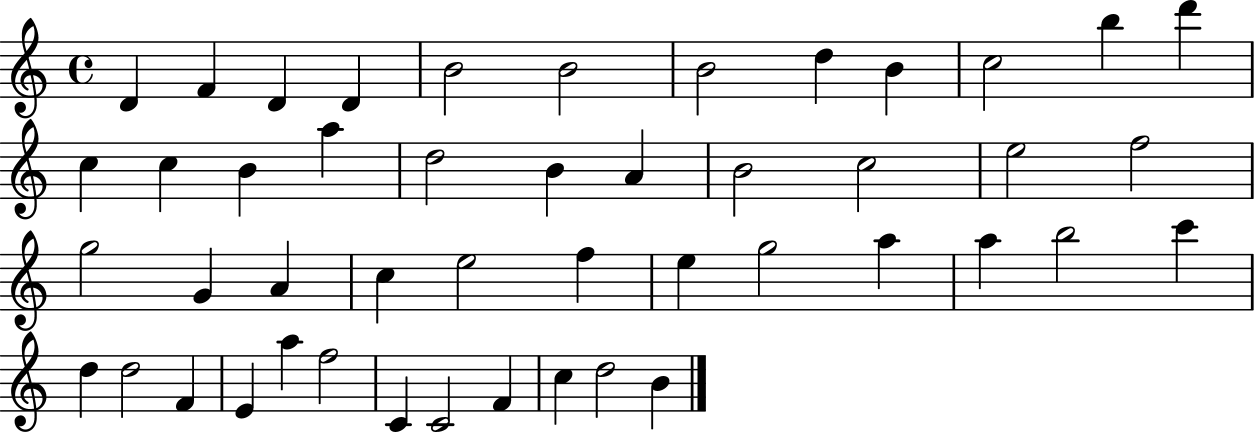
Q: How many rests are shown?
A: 0